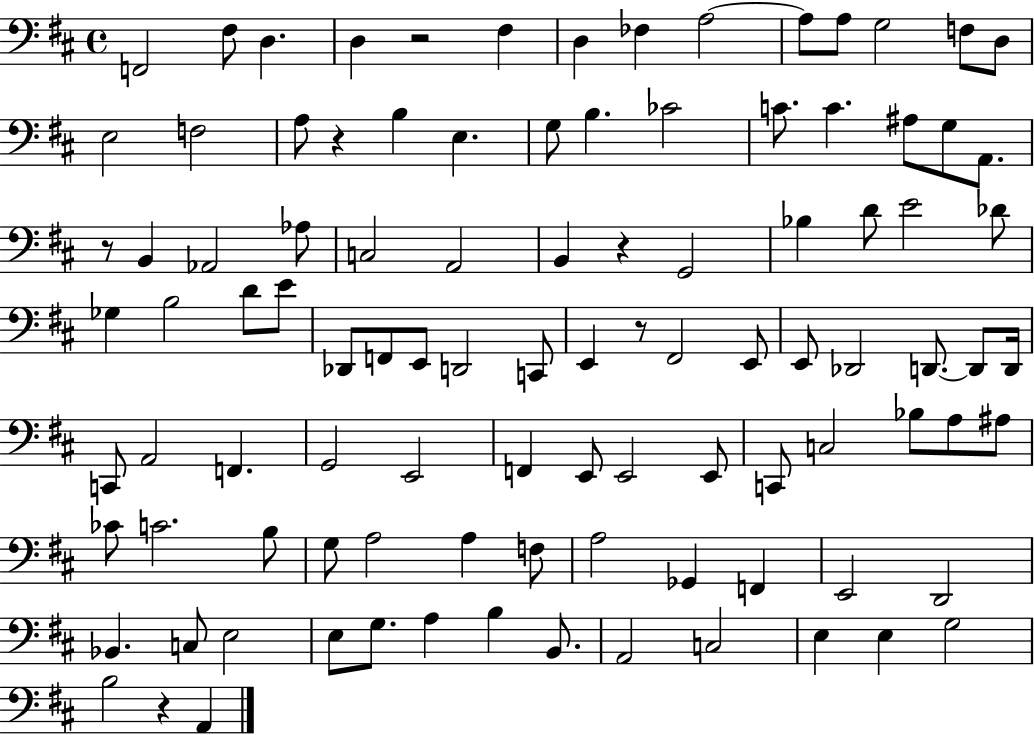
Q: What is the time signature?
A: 4/4